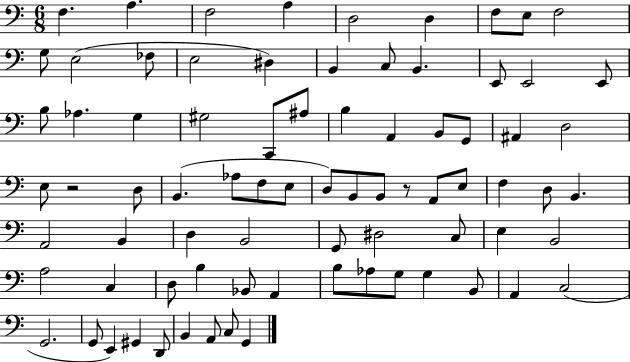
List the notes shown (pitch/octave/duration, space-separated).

F3/q. A3/q. F3/h A3/q D3/h D3/q F3/e E3/e F3/h G3/e E3/h Fb3/e E3/h D#3/q B2/q C3/e B2/q. E2/e E2/h E2/e B3/e Ab3/q. G3/q G#3/h C2/e A#3/e B3/q A2/q B2/e G2/e A#2/q D3/h E3/e R/h D3/e B2/q. Ab3/e F3/e E3/e D3/e B2/e B2/e R/e A2/e E3/e F3/q D3/e B2/q. A2/h B2/q D3/q B2/h G2/e D#3/h C3/e E3/q B2/h A3/h C3/q D3/e B3/q Bb2/e A2/q B3/e Ab3/e G3/e G3/q B2/e A2/q C3/h G2/h. G2/e E2/q G#2/q D2/e B2/q A2/e C3/e G2/q